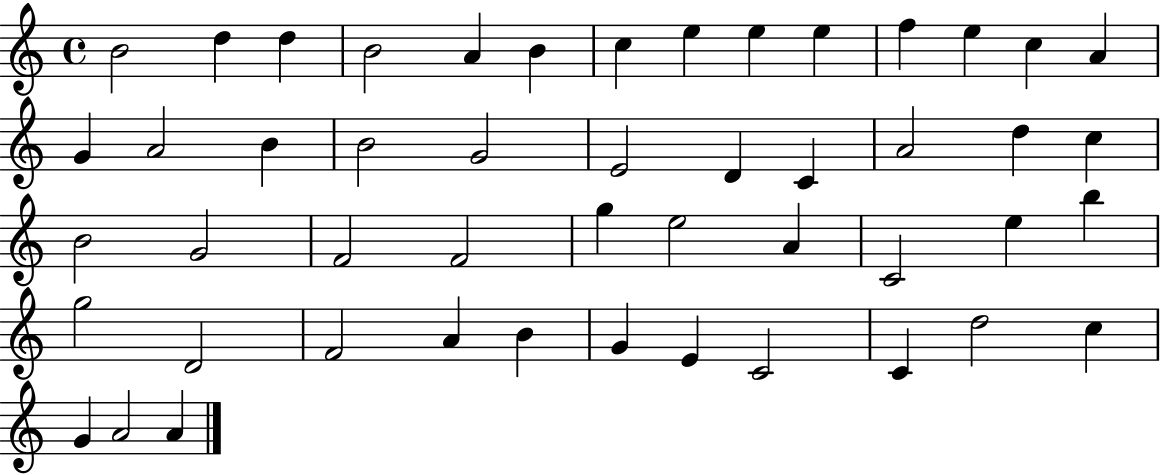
X:1
T:
M:C
L:1/8
K:C
B4 d2 d2 | B4 A2 B2 | c2 e2 e2 e2 | f2 e2 c2 A2 |
G2 A4 B2 | B4 G4 | E4 D2 C2 | A4 d2 c2 |
B4 G4 | F4 F4 | g2 e4 A2 | C4 e2 b2 |
g4 D4 | F4 A2 B2 | G2 E2 C4 | C2 d4 c2 |
G2 A4 A2 |]